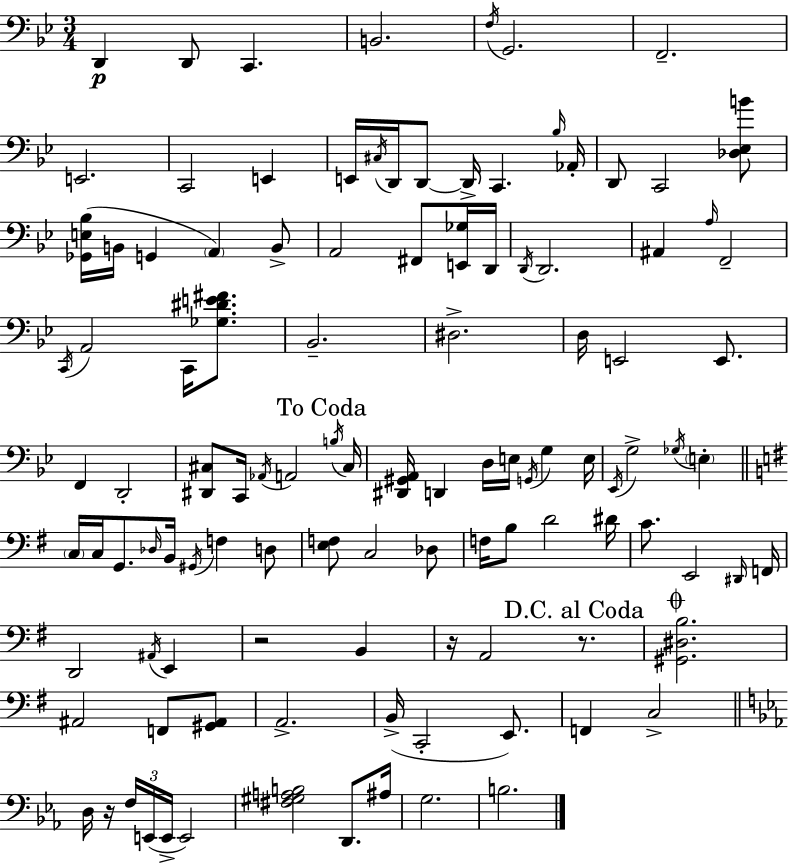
X:1
T:
M:3/4
L:1/8
K:Bb clef=bass
!p!D,,2 D,, C,,3 | =B,,6 | {/F,/2} G,,6 | !tenuto!F,,6 |
=E,,6 | C,,4 =E,,2 | =E,,/2 {/^C,/2} D,,/2 D,,- !accent!D,,/2 =C,,3 {B,/2} ._A,,/2 | D,, C,,4 [_D,E,=B] |
([_G,,=E,B,]/2 =B,,/2 =G,,2 A,,2) !accent!=B,, | A,,4 ^F,, [=E,,_G,]/2 D,,/2 | {/D,,/2} D,,6 | ^A,,2 {=A,/2} !tenuto!F,,4 |
{/C,,/2} A,,4 C,,/2 [_G,^D=E^F]3/2 | !tenuto!B,,6 | !accent!^D,6 | D,/2 =E,,4 =E,,3/2 |
F,,2 .D,,4 | [^D,,^C,] =C,,/2 {/_A,,/2} =A,,4 {/=B,/2} ^C,/2 "^To Coda"| [^D,,^G,,A,,]/2 =D,,2 =D,/2 =E,/2 {/=G,,/2} =G,2 =E,/2 | {/E,,/2} !accent!G,4 {/_G,/2} .=E,2 ||
K:Em clef=bass
C,/2 C,/2 G,,3/2 {_D,/2} B,,/2 {/^G,,/2} =F,2 =D, | [E,=F,] C,4 _D, | =F,/2 B, D4 ^D/2 | C3/2 E,,4 {^D,,/2} =F,,/2 |
D,,4 {/^A,,/2} E,,2 | z4 B,,2 | z/2 A,,4 z3/2 "^D.C. al Coda"| !coda![^G,,^D,B,]6 |
^A,,4 =F,, [^G,,^A,,] | !accent!A,,6 | (!accent!B,,/2 .C,,4 E,,3/2) | =F,,2 !accent!C,4 ||
K:Eb clef=bass
D,/2 z/2 (3F,/2 (=E,,/2 !accent!=E,,/2 =E,,4) | [^F,^G,=A,=B,]4 D,,3/2 ^A,/2 | G,6 | =B,6 |]